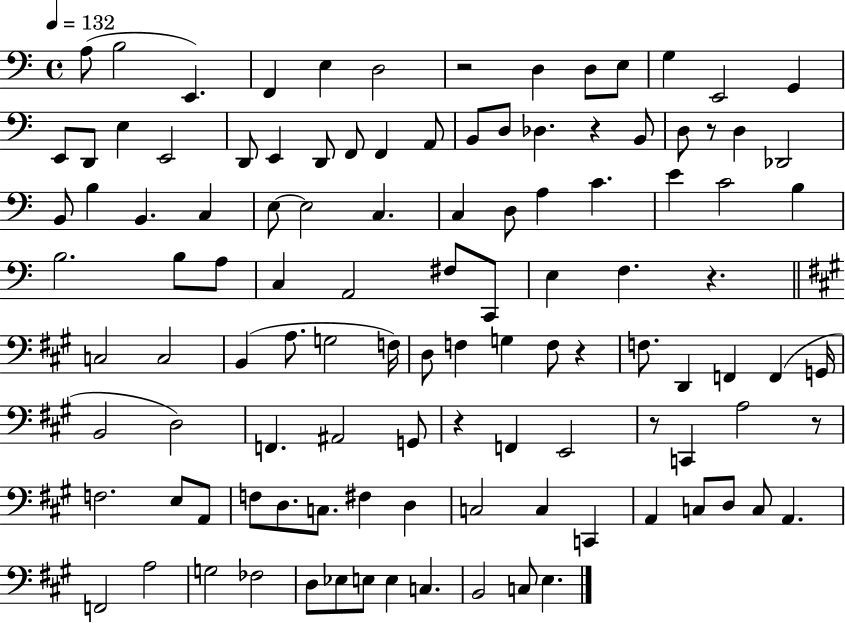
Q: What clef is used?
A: bass